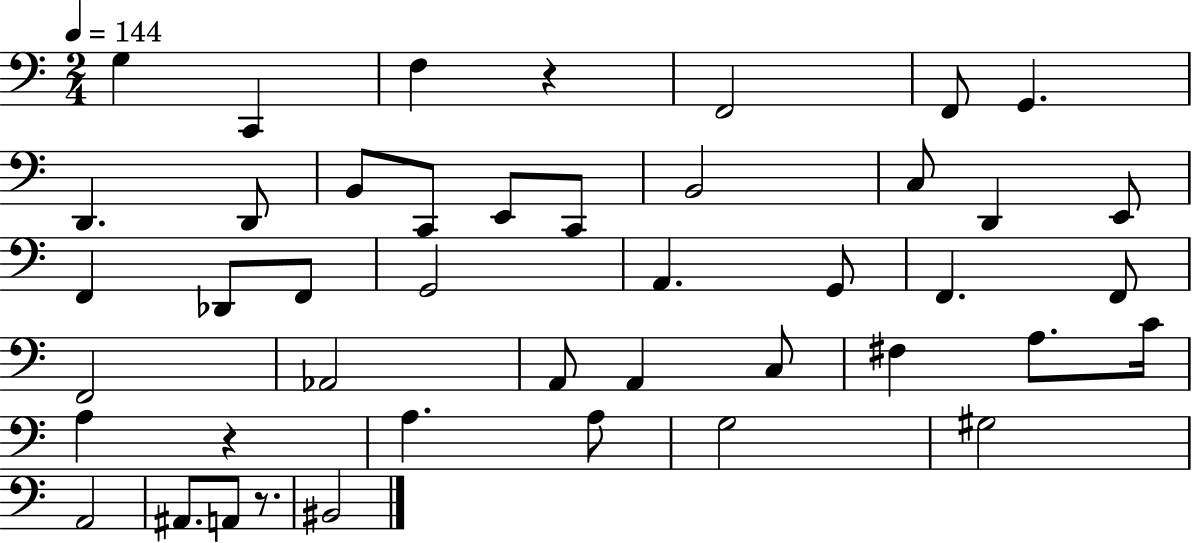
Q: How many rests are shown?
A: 3